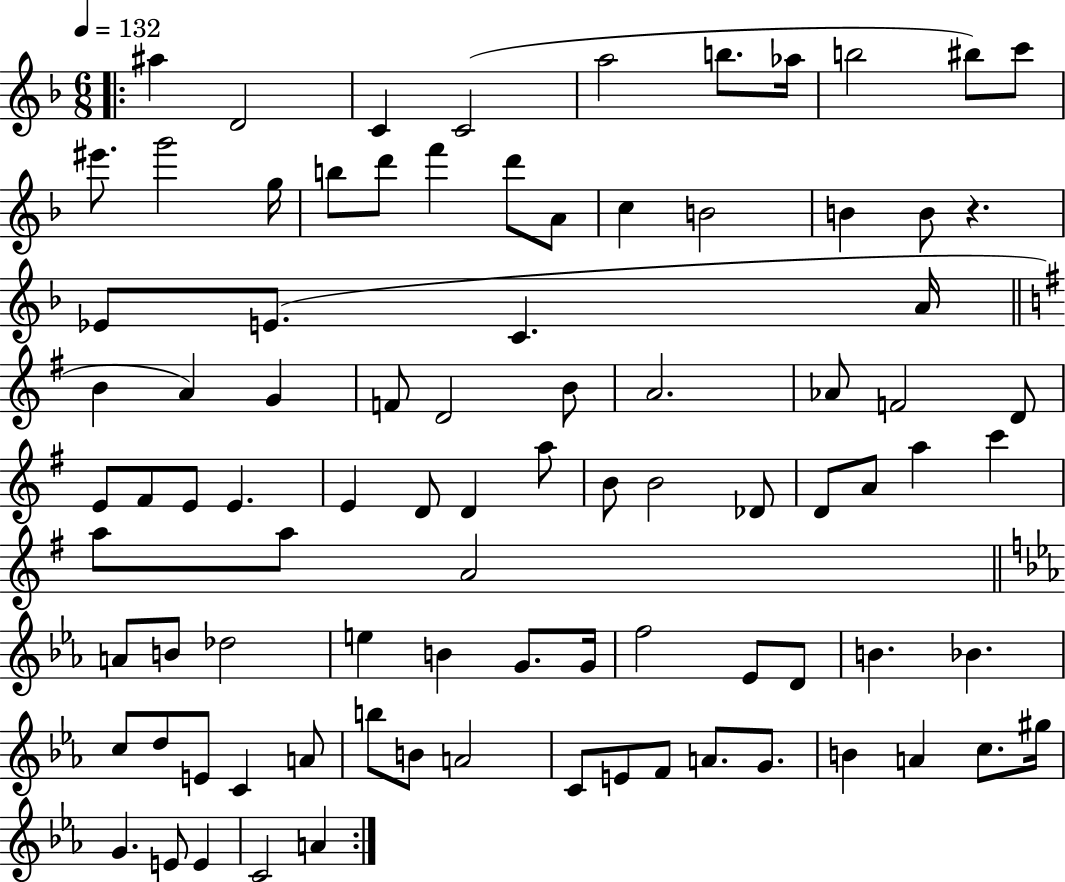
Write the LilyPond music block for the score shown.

{
  \clef treble
  \numericTimeSignature
  \time 6/8
  \key f \major
  \tempo 4 = 132
  \repeat volta 2 { \bar ".|:" ais''4 d'2 | c'4 c'2( | a''2 b''8. aes''16 | b''2 bis''8) c'''8 | \break eis'''8. g'''2 g''16 | b''8 d'''8 f'''4 d'''8 a'8 | c''4 b'2 | b'4 b'8 r4. | \break ees'8 e'8.( c'4. a'16 | \bar "||" \break \key e \minor b'4 a'4) g'4 | f'8 d'2 b'8 | a'2. | aes'8 f'2 d'8 | \break e'8 fis'8 e'8 e'4. | e'4 d'8 d'4 a''8 | b'8 b'2 des'8 | d'8 a'8 a''4 c'''4 | \break a''8 a''8 a'2 | \bar "||" \break \key ees \major a'8 b'8 des''2 | e''4 b'4 g'8. g'16 | f''2 ees'8 d'8 | b'4. bes'4. | \break c''8 d''8 e'8 c'4 a'8 | b''8 b'8 a'2 | c'8 e'8 f'8 a'8. g'8. | b'4 a'4 c''8. gis''16 | \break g'4. e'8 e'4 | c'2 a'4 | }
}